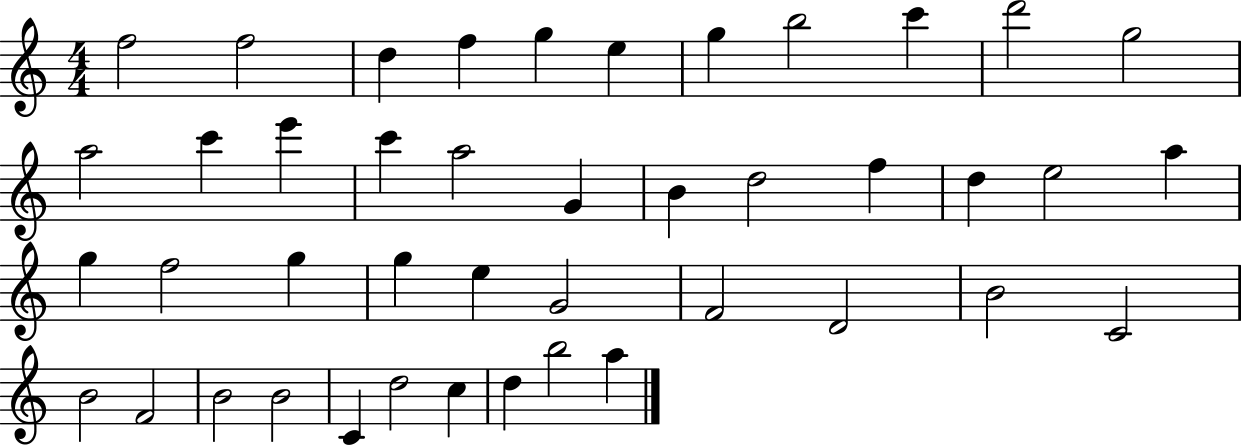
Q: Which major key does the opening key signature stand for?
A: C major